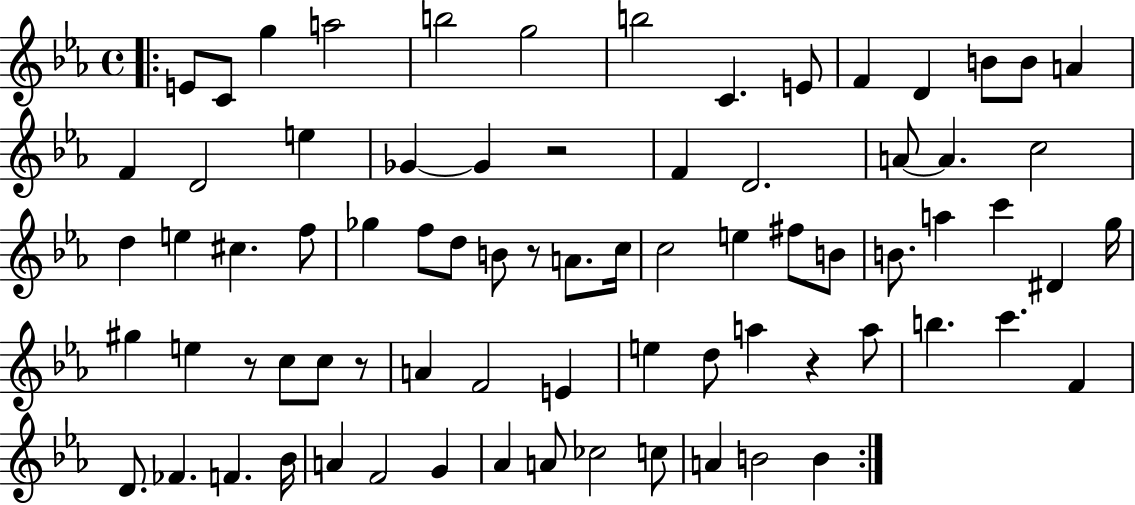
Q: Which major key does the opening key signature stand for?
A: Eb major